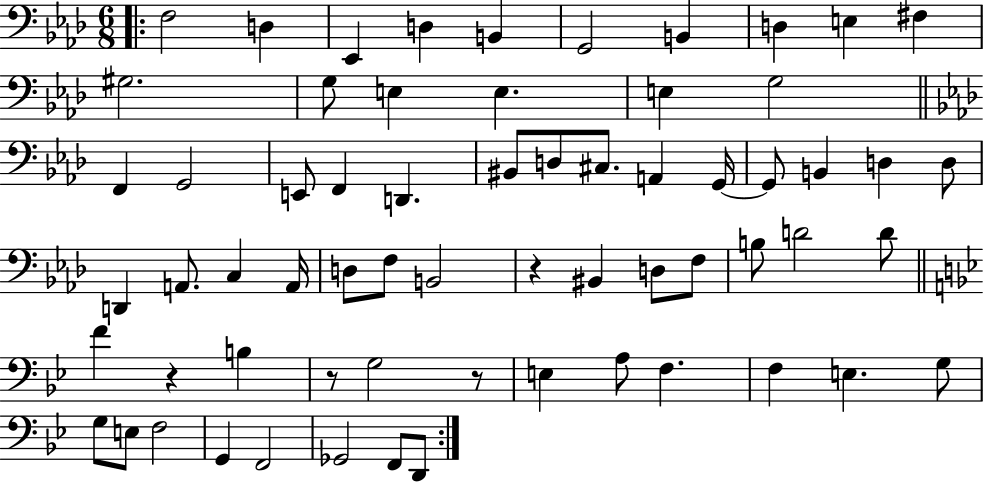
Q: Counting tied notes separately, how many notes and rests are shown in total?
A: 64